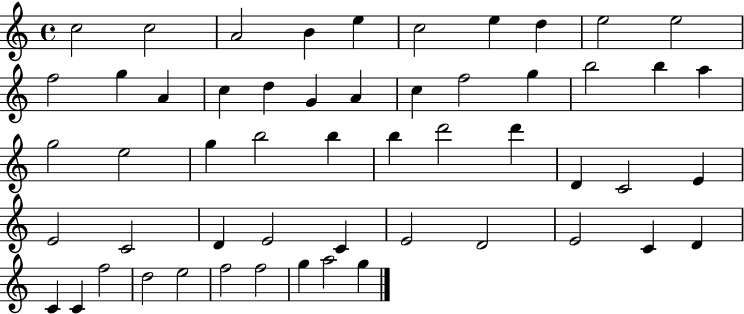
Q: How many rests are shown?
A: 0